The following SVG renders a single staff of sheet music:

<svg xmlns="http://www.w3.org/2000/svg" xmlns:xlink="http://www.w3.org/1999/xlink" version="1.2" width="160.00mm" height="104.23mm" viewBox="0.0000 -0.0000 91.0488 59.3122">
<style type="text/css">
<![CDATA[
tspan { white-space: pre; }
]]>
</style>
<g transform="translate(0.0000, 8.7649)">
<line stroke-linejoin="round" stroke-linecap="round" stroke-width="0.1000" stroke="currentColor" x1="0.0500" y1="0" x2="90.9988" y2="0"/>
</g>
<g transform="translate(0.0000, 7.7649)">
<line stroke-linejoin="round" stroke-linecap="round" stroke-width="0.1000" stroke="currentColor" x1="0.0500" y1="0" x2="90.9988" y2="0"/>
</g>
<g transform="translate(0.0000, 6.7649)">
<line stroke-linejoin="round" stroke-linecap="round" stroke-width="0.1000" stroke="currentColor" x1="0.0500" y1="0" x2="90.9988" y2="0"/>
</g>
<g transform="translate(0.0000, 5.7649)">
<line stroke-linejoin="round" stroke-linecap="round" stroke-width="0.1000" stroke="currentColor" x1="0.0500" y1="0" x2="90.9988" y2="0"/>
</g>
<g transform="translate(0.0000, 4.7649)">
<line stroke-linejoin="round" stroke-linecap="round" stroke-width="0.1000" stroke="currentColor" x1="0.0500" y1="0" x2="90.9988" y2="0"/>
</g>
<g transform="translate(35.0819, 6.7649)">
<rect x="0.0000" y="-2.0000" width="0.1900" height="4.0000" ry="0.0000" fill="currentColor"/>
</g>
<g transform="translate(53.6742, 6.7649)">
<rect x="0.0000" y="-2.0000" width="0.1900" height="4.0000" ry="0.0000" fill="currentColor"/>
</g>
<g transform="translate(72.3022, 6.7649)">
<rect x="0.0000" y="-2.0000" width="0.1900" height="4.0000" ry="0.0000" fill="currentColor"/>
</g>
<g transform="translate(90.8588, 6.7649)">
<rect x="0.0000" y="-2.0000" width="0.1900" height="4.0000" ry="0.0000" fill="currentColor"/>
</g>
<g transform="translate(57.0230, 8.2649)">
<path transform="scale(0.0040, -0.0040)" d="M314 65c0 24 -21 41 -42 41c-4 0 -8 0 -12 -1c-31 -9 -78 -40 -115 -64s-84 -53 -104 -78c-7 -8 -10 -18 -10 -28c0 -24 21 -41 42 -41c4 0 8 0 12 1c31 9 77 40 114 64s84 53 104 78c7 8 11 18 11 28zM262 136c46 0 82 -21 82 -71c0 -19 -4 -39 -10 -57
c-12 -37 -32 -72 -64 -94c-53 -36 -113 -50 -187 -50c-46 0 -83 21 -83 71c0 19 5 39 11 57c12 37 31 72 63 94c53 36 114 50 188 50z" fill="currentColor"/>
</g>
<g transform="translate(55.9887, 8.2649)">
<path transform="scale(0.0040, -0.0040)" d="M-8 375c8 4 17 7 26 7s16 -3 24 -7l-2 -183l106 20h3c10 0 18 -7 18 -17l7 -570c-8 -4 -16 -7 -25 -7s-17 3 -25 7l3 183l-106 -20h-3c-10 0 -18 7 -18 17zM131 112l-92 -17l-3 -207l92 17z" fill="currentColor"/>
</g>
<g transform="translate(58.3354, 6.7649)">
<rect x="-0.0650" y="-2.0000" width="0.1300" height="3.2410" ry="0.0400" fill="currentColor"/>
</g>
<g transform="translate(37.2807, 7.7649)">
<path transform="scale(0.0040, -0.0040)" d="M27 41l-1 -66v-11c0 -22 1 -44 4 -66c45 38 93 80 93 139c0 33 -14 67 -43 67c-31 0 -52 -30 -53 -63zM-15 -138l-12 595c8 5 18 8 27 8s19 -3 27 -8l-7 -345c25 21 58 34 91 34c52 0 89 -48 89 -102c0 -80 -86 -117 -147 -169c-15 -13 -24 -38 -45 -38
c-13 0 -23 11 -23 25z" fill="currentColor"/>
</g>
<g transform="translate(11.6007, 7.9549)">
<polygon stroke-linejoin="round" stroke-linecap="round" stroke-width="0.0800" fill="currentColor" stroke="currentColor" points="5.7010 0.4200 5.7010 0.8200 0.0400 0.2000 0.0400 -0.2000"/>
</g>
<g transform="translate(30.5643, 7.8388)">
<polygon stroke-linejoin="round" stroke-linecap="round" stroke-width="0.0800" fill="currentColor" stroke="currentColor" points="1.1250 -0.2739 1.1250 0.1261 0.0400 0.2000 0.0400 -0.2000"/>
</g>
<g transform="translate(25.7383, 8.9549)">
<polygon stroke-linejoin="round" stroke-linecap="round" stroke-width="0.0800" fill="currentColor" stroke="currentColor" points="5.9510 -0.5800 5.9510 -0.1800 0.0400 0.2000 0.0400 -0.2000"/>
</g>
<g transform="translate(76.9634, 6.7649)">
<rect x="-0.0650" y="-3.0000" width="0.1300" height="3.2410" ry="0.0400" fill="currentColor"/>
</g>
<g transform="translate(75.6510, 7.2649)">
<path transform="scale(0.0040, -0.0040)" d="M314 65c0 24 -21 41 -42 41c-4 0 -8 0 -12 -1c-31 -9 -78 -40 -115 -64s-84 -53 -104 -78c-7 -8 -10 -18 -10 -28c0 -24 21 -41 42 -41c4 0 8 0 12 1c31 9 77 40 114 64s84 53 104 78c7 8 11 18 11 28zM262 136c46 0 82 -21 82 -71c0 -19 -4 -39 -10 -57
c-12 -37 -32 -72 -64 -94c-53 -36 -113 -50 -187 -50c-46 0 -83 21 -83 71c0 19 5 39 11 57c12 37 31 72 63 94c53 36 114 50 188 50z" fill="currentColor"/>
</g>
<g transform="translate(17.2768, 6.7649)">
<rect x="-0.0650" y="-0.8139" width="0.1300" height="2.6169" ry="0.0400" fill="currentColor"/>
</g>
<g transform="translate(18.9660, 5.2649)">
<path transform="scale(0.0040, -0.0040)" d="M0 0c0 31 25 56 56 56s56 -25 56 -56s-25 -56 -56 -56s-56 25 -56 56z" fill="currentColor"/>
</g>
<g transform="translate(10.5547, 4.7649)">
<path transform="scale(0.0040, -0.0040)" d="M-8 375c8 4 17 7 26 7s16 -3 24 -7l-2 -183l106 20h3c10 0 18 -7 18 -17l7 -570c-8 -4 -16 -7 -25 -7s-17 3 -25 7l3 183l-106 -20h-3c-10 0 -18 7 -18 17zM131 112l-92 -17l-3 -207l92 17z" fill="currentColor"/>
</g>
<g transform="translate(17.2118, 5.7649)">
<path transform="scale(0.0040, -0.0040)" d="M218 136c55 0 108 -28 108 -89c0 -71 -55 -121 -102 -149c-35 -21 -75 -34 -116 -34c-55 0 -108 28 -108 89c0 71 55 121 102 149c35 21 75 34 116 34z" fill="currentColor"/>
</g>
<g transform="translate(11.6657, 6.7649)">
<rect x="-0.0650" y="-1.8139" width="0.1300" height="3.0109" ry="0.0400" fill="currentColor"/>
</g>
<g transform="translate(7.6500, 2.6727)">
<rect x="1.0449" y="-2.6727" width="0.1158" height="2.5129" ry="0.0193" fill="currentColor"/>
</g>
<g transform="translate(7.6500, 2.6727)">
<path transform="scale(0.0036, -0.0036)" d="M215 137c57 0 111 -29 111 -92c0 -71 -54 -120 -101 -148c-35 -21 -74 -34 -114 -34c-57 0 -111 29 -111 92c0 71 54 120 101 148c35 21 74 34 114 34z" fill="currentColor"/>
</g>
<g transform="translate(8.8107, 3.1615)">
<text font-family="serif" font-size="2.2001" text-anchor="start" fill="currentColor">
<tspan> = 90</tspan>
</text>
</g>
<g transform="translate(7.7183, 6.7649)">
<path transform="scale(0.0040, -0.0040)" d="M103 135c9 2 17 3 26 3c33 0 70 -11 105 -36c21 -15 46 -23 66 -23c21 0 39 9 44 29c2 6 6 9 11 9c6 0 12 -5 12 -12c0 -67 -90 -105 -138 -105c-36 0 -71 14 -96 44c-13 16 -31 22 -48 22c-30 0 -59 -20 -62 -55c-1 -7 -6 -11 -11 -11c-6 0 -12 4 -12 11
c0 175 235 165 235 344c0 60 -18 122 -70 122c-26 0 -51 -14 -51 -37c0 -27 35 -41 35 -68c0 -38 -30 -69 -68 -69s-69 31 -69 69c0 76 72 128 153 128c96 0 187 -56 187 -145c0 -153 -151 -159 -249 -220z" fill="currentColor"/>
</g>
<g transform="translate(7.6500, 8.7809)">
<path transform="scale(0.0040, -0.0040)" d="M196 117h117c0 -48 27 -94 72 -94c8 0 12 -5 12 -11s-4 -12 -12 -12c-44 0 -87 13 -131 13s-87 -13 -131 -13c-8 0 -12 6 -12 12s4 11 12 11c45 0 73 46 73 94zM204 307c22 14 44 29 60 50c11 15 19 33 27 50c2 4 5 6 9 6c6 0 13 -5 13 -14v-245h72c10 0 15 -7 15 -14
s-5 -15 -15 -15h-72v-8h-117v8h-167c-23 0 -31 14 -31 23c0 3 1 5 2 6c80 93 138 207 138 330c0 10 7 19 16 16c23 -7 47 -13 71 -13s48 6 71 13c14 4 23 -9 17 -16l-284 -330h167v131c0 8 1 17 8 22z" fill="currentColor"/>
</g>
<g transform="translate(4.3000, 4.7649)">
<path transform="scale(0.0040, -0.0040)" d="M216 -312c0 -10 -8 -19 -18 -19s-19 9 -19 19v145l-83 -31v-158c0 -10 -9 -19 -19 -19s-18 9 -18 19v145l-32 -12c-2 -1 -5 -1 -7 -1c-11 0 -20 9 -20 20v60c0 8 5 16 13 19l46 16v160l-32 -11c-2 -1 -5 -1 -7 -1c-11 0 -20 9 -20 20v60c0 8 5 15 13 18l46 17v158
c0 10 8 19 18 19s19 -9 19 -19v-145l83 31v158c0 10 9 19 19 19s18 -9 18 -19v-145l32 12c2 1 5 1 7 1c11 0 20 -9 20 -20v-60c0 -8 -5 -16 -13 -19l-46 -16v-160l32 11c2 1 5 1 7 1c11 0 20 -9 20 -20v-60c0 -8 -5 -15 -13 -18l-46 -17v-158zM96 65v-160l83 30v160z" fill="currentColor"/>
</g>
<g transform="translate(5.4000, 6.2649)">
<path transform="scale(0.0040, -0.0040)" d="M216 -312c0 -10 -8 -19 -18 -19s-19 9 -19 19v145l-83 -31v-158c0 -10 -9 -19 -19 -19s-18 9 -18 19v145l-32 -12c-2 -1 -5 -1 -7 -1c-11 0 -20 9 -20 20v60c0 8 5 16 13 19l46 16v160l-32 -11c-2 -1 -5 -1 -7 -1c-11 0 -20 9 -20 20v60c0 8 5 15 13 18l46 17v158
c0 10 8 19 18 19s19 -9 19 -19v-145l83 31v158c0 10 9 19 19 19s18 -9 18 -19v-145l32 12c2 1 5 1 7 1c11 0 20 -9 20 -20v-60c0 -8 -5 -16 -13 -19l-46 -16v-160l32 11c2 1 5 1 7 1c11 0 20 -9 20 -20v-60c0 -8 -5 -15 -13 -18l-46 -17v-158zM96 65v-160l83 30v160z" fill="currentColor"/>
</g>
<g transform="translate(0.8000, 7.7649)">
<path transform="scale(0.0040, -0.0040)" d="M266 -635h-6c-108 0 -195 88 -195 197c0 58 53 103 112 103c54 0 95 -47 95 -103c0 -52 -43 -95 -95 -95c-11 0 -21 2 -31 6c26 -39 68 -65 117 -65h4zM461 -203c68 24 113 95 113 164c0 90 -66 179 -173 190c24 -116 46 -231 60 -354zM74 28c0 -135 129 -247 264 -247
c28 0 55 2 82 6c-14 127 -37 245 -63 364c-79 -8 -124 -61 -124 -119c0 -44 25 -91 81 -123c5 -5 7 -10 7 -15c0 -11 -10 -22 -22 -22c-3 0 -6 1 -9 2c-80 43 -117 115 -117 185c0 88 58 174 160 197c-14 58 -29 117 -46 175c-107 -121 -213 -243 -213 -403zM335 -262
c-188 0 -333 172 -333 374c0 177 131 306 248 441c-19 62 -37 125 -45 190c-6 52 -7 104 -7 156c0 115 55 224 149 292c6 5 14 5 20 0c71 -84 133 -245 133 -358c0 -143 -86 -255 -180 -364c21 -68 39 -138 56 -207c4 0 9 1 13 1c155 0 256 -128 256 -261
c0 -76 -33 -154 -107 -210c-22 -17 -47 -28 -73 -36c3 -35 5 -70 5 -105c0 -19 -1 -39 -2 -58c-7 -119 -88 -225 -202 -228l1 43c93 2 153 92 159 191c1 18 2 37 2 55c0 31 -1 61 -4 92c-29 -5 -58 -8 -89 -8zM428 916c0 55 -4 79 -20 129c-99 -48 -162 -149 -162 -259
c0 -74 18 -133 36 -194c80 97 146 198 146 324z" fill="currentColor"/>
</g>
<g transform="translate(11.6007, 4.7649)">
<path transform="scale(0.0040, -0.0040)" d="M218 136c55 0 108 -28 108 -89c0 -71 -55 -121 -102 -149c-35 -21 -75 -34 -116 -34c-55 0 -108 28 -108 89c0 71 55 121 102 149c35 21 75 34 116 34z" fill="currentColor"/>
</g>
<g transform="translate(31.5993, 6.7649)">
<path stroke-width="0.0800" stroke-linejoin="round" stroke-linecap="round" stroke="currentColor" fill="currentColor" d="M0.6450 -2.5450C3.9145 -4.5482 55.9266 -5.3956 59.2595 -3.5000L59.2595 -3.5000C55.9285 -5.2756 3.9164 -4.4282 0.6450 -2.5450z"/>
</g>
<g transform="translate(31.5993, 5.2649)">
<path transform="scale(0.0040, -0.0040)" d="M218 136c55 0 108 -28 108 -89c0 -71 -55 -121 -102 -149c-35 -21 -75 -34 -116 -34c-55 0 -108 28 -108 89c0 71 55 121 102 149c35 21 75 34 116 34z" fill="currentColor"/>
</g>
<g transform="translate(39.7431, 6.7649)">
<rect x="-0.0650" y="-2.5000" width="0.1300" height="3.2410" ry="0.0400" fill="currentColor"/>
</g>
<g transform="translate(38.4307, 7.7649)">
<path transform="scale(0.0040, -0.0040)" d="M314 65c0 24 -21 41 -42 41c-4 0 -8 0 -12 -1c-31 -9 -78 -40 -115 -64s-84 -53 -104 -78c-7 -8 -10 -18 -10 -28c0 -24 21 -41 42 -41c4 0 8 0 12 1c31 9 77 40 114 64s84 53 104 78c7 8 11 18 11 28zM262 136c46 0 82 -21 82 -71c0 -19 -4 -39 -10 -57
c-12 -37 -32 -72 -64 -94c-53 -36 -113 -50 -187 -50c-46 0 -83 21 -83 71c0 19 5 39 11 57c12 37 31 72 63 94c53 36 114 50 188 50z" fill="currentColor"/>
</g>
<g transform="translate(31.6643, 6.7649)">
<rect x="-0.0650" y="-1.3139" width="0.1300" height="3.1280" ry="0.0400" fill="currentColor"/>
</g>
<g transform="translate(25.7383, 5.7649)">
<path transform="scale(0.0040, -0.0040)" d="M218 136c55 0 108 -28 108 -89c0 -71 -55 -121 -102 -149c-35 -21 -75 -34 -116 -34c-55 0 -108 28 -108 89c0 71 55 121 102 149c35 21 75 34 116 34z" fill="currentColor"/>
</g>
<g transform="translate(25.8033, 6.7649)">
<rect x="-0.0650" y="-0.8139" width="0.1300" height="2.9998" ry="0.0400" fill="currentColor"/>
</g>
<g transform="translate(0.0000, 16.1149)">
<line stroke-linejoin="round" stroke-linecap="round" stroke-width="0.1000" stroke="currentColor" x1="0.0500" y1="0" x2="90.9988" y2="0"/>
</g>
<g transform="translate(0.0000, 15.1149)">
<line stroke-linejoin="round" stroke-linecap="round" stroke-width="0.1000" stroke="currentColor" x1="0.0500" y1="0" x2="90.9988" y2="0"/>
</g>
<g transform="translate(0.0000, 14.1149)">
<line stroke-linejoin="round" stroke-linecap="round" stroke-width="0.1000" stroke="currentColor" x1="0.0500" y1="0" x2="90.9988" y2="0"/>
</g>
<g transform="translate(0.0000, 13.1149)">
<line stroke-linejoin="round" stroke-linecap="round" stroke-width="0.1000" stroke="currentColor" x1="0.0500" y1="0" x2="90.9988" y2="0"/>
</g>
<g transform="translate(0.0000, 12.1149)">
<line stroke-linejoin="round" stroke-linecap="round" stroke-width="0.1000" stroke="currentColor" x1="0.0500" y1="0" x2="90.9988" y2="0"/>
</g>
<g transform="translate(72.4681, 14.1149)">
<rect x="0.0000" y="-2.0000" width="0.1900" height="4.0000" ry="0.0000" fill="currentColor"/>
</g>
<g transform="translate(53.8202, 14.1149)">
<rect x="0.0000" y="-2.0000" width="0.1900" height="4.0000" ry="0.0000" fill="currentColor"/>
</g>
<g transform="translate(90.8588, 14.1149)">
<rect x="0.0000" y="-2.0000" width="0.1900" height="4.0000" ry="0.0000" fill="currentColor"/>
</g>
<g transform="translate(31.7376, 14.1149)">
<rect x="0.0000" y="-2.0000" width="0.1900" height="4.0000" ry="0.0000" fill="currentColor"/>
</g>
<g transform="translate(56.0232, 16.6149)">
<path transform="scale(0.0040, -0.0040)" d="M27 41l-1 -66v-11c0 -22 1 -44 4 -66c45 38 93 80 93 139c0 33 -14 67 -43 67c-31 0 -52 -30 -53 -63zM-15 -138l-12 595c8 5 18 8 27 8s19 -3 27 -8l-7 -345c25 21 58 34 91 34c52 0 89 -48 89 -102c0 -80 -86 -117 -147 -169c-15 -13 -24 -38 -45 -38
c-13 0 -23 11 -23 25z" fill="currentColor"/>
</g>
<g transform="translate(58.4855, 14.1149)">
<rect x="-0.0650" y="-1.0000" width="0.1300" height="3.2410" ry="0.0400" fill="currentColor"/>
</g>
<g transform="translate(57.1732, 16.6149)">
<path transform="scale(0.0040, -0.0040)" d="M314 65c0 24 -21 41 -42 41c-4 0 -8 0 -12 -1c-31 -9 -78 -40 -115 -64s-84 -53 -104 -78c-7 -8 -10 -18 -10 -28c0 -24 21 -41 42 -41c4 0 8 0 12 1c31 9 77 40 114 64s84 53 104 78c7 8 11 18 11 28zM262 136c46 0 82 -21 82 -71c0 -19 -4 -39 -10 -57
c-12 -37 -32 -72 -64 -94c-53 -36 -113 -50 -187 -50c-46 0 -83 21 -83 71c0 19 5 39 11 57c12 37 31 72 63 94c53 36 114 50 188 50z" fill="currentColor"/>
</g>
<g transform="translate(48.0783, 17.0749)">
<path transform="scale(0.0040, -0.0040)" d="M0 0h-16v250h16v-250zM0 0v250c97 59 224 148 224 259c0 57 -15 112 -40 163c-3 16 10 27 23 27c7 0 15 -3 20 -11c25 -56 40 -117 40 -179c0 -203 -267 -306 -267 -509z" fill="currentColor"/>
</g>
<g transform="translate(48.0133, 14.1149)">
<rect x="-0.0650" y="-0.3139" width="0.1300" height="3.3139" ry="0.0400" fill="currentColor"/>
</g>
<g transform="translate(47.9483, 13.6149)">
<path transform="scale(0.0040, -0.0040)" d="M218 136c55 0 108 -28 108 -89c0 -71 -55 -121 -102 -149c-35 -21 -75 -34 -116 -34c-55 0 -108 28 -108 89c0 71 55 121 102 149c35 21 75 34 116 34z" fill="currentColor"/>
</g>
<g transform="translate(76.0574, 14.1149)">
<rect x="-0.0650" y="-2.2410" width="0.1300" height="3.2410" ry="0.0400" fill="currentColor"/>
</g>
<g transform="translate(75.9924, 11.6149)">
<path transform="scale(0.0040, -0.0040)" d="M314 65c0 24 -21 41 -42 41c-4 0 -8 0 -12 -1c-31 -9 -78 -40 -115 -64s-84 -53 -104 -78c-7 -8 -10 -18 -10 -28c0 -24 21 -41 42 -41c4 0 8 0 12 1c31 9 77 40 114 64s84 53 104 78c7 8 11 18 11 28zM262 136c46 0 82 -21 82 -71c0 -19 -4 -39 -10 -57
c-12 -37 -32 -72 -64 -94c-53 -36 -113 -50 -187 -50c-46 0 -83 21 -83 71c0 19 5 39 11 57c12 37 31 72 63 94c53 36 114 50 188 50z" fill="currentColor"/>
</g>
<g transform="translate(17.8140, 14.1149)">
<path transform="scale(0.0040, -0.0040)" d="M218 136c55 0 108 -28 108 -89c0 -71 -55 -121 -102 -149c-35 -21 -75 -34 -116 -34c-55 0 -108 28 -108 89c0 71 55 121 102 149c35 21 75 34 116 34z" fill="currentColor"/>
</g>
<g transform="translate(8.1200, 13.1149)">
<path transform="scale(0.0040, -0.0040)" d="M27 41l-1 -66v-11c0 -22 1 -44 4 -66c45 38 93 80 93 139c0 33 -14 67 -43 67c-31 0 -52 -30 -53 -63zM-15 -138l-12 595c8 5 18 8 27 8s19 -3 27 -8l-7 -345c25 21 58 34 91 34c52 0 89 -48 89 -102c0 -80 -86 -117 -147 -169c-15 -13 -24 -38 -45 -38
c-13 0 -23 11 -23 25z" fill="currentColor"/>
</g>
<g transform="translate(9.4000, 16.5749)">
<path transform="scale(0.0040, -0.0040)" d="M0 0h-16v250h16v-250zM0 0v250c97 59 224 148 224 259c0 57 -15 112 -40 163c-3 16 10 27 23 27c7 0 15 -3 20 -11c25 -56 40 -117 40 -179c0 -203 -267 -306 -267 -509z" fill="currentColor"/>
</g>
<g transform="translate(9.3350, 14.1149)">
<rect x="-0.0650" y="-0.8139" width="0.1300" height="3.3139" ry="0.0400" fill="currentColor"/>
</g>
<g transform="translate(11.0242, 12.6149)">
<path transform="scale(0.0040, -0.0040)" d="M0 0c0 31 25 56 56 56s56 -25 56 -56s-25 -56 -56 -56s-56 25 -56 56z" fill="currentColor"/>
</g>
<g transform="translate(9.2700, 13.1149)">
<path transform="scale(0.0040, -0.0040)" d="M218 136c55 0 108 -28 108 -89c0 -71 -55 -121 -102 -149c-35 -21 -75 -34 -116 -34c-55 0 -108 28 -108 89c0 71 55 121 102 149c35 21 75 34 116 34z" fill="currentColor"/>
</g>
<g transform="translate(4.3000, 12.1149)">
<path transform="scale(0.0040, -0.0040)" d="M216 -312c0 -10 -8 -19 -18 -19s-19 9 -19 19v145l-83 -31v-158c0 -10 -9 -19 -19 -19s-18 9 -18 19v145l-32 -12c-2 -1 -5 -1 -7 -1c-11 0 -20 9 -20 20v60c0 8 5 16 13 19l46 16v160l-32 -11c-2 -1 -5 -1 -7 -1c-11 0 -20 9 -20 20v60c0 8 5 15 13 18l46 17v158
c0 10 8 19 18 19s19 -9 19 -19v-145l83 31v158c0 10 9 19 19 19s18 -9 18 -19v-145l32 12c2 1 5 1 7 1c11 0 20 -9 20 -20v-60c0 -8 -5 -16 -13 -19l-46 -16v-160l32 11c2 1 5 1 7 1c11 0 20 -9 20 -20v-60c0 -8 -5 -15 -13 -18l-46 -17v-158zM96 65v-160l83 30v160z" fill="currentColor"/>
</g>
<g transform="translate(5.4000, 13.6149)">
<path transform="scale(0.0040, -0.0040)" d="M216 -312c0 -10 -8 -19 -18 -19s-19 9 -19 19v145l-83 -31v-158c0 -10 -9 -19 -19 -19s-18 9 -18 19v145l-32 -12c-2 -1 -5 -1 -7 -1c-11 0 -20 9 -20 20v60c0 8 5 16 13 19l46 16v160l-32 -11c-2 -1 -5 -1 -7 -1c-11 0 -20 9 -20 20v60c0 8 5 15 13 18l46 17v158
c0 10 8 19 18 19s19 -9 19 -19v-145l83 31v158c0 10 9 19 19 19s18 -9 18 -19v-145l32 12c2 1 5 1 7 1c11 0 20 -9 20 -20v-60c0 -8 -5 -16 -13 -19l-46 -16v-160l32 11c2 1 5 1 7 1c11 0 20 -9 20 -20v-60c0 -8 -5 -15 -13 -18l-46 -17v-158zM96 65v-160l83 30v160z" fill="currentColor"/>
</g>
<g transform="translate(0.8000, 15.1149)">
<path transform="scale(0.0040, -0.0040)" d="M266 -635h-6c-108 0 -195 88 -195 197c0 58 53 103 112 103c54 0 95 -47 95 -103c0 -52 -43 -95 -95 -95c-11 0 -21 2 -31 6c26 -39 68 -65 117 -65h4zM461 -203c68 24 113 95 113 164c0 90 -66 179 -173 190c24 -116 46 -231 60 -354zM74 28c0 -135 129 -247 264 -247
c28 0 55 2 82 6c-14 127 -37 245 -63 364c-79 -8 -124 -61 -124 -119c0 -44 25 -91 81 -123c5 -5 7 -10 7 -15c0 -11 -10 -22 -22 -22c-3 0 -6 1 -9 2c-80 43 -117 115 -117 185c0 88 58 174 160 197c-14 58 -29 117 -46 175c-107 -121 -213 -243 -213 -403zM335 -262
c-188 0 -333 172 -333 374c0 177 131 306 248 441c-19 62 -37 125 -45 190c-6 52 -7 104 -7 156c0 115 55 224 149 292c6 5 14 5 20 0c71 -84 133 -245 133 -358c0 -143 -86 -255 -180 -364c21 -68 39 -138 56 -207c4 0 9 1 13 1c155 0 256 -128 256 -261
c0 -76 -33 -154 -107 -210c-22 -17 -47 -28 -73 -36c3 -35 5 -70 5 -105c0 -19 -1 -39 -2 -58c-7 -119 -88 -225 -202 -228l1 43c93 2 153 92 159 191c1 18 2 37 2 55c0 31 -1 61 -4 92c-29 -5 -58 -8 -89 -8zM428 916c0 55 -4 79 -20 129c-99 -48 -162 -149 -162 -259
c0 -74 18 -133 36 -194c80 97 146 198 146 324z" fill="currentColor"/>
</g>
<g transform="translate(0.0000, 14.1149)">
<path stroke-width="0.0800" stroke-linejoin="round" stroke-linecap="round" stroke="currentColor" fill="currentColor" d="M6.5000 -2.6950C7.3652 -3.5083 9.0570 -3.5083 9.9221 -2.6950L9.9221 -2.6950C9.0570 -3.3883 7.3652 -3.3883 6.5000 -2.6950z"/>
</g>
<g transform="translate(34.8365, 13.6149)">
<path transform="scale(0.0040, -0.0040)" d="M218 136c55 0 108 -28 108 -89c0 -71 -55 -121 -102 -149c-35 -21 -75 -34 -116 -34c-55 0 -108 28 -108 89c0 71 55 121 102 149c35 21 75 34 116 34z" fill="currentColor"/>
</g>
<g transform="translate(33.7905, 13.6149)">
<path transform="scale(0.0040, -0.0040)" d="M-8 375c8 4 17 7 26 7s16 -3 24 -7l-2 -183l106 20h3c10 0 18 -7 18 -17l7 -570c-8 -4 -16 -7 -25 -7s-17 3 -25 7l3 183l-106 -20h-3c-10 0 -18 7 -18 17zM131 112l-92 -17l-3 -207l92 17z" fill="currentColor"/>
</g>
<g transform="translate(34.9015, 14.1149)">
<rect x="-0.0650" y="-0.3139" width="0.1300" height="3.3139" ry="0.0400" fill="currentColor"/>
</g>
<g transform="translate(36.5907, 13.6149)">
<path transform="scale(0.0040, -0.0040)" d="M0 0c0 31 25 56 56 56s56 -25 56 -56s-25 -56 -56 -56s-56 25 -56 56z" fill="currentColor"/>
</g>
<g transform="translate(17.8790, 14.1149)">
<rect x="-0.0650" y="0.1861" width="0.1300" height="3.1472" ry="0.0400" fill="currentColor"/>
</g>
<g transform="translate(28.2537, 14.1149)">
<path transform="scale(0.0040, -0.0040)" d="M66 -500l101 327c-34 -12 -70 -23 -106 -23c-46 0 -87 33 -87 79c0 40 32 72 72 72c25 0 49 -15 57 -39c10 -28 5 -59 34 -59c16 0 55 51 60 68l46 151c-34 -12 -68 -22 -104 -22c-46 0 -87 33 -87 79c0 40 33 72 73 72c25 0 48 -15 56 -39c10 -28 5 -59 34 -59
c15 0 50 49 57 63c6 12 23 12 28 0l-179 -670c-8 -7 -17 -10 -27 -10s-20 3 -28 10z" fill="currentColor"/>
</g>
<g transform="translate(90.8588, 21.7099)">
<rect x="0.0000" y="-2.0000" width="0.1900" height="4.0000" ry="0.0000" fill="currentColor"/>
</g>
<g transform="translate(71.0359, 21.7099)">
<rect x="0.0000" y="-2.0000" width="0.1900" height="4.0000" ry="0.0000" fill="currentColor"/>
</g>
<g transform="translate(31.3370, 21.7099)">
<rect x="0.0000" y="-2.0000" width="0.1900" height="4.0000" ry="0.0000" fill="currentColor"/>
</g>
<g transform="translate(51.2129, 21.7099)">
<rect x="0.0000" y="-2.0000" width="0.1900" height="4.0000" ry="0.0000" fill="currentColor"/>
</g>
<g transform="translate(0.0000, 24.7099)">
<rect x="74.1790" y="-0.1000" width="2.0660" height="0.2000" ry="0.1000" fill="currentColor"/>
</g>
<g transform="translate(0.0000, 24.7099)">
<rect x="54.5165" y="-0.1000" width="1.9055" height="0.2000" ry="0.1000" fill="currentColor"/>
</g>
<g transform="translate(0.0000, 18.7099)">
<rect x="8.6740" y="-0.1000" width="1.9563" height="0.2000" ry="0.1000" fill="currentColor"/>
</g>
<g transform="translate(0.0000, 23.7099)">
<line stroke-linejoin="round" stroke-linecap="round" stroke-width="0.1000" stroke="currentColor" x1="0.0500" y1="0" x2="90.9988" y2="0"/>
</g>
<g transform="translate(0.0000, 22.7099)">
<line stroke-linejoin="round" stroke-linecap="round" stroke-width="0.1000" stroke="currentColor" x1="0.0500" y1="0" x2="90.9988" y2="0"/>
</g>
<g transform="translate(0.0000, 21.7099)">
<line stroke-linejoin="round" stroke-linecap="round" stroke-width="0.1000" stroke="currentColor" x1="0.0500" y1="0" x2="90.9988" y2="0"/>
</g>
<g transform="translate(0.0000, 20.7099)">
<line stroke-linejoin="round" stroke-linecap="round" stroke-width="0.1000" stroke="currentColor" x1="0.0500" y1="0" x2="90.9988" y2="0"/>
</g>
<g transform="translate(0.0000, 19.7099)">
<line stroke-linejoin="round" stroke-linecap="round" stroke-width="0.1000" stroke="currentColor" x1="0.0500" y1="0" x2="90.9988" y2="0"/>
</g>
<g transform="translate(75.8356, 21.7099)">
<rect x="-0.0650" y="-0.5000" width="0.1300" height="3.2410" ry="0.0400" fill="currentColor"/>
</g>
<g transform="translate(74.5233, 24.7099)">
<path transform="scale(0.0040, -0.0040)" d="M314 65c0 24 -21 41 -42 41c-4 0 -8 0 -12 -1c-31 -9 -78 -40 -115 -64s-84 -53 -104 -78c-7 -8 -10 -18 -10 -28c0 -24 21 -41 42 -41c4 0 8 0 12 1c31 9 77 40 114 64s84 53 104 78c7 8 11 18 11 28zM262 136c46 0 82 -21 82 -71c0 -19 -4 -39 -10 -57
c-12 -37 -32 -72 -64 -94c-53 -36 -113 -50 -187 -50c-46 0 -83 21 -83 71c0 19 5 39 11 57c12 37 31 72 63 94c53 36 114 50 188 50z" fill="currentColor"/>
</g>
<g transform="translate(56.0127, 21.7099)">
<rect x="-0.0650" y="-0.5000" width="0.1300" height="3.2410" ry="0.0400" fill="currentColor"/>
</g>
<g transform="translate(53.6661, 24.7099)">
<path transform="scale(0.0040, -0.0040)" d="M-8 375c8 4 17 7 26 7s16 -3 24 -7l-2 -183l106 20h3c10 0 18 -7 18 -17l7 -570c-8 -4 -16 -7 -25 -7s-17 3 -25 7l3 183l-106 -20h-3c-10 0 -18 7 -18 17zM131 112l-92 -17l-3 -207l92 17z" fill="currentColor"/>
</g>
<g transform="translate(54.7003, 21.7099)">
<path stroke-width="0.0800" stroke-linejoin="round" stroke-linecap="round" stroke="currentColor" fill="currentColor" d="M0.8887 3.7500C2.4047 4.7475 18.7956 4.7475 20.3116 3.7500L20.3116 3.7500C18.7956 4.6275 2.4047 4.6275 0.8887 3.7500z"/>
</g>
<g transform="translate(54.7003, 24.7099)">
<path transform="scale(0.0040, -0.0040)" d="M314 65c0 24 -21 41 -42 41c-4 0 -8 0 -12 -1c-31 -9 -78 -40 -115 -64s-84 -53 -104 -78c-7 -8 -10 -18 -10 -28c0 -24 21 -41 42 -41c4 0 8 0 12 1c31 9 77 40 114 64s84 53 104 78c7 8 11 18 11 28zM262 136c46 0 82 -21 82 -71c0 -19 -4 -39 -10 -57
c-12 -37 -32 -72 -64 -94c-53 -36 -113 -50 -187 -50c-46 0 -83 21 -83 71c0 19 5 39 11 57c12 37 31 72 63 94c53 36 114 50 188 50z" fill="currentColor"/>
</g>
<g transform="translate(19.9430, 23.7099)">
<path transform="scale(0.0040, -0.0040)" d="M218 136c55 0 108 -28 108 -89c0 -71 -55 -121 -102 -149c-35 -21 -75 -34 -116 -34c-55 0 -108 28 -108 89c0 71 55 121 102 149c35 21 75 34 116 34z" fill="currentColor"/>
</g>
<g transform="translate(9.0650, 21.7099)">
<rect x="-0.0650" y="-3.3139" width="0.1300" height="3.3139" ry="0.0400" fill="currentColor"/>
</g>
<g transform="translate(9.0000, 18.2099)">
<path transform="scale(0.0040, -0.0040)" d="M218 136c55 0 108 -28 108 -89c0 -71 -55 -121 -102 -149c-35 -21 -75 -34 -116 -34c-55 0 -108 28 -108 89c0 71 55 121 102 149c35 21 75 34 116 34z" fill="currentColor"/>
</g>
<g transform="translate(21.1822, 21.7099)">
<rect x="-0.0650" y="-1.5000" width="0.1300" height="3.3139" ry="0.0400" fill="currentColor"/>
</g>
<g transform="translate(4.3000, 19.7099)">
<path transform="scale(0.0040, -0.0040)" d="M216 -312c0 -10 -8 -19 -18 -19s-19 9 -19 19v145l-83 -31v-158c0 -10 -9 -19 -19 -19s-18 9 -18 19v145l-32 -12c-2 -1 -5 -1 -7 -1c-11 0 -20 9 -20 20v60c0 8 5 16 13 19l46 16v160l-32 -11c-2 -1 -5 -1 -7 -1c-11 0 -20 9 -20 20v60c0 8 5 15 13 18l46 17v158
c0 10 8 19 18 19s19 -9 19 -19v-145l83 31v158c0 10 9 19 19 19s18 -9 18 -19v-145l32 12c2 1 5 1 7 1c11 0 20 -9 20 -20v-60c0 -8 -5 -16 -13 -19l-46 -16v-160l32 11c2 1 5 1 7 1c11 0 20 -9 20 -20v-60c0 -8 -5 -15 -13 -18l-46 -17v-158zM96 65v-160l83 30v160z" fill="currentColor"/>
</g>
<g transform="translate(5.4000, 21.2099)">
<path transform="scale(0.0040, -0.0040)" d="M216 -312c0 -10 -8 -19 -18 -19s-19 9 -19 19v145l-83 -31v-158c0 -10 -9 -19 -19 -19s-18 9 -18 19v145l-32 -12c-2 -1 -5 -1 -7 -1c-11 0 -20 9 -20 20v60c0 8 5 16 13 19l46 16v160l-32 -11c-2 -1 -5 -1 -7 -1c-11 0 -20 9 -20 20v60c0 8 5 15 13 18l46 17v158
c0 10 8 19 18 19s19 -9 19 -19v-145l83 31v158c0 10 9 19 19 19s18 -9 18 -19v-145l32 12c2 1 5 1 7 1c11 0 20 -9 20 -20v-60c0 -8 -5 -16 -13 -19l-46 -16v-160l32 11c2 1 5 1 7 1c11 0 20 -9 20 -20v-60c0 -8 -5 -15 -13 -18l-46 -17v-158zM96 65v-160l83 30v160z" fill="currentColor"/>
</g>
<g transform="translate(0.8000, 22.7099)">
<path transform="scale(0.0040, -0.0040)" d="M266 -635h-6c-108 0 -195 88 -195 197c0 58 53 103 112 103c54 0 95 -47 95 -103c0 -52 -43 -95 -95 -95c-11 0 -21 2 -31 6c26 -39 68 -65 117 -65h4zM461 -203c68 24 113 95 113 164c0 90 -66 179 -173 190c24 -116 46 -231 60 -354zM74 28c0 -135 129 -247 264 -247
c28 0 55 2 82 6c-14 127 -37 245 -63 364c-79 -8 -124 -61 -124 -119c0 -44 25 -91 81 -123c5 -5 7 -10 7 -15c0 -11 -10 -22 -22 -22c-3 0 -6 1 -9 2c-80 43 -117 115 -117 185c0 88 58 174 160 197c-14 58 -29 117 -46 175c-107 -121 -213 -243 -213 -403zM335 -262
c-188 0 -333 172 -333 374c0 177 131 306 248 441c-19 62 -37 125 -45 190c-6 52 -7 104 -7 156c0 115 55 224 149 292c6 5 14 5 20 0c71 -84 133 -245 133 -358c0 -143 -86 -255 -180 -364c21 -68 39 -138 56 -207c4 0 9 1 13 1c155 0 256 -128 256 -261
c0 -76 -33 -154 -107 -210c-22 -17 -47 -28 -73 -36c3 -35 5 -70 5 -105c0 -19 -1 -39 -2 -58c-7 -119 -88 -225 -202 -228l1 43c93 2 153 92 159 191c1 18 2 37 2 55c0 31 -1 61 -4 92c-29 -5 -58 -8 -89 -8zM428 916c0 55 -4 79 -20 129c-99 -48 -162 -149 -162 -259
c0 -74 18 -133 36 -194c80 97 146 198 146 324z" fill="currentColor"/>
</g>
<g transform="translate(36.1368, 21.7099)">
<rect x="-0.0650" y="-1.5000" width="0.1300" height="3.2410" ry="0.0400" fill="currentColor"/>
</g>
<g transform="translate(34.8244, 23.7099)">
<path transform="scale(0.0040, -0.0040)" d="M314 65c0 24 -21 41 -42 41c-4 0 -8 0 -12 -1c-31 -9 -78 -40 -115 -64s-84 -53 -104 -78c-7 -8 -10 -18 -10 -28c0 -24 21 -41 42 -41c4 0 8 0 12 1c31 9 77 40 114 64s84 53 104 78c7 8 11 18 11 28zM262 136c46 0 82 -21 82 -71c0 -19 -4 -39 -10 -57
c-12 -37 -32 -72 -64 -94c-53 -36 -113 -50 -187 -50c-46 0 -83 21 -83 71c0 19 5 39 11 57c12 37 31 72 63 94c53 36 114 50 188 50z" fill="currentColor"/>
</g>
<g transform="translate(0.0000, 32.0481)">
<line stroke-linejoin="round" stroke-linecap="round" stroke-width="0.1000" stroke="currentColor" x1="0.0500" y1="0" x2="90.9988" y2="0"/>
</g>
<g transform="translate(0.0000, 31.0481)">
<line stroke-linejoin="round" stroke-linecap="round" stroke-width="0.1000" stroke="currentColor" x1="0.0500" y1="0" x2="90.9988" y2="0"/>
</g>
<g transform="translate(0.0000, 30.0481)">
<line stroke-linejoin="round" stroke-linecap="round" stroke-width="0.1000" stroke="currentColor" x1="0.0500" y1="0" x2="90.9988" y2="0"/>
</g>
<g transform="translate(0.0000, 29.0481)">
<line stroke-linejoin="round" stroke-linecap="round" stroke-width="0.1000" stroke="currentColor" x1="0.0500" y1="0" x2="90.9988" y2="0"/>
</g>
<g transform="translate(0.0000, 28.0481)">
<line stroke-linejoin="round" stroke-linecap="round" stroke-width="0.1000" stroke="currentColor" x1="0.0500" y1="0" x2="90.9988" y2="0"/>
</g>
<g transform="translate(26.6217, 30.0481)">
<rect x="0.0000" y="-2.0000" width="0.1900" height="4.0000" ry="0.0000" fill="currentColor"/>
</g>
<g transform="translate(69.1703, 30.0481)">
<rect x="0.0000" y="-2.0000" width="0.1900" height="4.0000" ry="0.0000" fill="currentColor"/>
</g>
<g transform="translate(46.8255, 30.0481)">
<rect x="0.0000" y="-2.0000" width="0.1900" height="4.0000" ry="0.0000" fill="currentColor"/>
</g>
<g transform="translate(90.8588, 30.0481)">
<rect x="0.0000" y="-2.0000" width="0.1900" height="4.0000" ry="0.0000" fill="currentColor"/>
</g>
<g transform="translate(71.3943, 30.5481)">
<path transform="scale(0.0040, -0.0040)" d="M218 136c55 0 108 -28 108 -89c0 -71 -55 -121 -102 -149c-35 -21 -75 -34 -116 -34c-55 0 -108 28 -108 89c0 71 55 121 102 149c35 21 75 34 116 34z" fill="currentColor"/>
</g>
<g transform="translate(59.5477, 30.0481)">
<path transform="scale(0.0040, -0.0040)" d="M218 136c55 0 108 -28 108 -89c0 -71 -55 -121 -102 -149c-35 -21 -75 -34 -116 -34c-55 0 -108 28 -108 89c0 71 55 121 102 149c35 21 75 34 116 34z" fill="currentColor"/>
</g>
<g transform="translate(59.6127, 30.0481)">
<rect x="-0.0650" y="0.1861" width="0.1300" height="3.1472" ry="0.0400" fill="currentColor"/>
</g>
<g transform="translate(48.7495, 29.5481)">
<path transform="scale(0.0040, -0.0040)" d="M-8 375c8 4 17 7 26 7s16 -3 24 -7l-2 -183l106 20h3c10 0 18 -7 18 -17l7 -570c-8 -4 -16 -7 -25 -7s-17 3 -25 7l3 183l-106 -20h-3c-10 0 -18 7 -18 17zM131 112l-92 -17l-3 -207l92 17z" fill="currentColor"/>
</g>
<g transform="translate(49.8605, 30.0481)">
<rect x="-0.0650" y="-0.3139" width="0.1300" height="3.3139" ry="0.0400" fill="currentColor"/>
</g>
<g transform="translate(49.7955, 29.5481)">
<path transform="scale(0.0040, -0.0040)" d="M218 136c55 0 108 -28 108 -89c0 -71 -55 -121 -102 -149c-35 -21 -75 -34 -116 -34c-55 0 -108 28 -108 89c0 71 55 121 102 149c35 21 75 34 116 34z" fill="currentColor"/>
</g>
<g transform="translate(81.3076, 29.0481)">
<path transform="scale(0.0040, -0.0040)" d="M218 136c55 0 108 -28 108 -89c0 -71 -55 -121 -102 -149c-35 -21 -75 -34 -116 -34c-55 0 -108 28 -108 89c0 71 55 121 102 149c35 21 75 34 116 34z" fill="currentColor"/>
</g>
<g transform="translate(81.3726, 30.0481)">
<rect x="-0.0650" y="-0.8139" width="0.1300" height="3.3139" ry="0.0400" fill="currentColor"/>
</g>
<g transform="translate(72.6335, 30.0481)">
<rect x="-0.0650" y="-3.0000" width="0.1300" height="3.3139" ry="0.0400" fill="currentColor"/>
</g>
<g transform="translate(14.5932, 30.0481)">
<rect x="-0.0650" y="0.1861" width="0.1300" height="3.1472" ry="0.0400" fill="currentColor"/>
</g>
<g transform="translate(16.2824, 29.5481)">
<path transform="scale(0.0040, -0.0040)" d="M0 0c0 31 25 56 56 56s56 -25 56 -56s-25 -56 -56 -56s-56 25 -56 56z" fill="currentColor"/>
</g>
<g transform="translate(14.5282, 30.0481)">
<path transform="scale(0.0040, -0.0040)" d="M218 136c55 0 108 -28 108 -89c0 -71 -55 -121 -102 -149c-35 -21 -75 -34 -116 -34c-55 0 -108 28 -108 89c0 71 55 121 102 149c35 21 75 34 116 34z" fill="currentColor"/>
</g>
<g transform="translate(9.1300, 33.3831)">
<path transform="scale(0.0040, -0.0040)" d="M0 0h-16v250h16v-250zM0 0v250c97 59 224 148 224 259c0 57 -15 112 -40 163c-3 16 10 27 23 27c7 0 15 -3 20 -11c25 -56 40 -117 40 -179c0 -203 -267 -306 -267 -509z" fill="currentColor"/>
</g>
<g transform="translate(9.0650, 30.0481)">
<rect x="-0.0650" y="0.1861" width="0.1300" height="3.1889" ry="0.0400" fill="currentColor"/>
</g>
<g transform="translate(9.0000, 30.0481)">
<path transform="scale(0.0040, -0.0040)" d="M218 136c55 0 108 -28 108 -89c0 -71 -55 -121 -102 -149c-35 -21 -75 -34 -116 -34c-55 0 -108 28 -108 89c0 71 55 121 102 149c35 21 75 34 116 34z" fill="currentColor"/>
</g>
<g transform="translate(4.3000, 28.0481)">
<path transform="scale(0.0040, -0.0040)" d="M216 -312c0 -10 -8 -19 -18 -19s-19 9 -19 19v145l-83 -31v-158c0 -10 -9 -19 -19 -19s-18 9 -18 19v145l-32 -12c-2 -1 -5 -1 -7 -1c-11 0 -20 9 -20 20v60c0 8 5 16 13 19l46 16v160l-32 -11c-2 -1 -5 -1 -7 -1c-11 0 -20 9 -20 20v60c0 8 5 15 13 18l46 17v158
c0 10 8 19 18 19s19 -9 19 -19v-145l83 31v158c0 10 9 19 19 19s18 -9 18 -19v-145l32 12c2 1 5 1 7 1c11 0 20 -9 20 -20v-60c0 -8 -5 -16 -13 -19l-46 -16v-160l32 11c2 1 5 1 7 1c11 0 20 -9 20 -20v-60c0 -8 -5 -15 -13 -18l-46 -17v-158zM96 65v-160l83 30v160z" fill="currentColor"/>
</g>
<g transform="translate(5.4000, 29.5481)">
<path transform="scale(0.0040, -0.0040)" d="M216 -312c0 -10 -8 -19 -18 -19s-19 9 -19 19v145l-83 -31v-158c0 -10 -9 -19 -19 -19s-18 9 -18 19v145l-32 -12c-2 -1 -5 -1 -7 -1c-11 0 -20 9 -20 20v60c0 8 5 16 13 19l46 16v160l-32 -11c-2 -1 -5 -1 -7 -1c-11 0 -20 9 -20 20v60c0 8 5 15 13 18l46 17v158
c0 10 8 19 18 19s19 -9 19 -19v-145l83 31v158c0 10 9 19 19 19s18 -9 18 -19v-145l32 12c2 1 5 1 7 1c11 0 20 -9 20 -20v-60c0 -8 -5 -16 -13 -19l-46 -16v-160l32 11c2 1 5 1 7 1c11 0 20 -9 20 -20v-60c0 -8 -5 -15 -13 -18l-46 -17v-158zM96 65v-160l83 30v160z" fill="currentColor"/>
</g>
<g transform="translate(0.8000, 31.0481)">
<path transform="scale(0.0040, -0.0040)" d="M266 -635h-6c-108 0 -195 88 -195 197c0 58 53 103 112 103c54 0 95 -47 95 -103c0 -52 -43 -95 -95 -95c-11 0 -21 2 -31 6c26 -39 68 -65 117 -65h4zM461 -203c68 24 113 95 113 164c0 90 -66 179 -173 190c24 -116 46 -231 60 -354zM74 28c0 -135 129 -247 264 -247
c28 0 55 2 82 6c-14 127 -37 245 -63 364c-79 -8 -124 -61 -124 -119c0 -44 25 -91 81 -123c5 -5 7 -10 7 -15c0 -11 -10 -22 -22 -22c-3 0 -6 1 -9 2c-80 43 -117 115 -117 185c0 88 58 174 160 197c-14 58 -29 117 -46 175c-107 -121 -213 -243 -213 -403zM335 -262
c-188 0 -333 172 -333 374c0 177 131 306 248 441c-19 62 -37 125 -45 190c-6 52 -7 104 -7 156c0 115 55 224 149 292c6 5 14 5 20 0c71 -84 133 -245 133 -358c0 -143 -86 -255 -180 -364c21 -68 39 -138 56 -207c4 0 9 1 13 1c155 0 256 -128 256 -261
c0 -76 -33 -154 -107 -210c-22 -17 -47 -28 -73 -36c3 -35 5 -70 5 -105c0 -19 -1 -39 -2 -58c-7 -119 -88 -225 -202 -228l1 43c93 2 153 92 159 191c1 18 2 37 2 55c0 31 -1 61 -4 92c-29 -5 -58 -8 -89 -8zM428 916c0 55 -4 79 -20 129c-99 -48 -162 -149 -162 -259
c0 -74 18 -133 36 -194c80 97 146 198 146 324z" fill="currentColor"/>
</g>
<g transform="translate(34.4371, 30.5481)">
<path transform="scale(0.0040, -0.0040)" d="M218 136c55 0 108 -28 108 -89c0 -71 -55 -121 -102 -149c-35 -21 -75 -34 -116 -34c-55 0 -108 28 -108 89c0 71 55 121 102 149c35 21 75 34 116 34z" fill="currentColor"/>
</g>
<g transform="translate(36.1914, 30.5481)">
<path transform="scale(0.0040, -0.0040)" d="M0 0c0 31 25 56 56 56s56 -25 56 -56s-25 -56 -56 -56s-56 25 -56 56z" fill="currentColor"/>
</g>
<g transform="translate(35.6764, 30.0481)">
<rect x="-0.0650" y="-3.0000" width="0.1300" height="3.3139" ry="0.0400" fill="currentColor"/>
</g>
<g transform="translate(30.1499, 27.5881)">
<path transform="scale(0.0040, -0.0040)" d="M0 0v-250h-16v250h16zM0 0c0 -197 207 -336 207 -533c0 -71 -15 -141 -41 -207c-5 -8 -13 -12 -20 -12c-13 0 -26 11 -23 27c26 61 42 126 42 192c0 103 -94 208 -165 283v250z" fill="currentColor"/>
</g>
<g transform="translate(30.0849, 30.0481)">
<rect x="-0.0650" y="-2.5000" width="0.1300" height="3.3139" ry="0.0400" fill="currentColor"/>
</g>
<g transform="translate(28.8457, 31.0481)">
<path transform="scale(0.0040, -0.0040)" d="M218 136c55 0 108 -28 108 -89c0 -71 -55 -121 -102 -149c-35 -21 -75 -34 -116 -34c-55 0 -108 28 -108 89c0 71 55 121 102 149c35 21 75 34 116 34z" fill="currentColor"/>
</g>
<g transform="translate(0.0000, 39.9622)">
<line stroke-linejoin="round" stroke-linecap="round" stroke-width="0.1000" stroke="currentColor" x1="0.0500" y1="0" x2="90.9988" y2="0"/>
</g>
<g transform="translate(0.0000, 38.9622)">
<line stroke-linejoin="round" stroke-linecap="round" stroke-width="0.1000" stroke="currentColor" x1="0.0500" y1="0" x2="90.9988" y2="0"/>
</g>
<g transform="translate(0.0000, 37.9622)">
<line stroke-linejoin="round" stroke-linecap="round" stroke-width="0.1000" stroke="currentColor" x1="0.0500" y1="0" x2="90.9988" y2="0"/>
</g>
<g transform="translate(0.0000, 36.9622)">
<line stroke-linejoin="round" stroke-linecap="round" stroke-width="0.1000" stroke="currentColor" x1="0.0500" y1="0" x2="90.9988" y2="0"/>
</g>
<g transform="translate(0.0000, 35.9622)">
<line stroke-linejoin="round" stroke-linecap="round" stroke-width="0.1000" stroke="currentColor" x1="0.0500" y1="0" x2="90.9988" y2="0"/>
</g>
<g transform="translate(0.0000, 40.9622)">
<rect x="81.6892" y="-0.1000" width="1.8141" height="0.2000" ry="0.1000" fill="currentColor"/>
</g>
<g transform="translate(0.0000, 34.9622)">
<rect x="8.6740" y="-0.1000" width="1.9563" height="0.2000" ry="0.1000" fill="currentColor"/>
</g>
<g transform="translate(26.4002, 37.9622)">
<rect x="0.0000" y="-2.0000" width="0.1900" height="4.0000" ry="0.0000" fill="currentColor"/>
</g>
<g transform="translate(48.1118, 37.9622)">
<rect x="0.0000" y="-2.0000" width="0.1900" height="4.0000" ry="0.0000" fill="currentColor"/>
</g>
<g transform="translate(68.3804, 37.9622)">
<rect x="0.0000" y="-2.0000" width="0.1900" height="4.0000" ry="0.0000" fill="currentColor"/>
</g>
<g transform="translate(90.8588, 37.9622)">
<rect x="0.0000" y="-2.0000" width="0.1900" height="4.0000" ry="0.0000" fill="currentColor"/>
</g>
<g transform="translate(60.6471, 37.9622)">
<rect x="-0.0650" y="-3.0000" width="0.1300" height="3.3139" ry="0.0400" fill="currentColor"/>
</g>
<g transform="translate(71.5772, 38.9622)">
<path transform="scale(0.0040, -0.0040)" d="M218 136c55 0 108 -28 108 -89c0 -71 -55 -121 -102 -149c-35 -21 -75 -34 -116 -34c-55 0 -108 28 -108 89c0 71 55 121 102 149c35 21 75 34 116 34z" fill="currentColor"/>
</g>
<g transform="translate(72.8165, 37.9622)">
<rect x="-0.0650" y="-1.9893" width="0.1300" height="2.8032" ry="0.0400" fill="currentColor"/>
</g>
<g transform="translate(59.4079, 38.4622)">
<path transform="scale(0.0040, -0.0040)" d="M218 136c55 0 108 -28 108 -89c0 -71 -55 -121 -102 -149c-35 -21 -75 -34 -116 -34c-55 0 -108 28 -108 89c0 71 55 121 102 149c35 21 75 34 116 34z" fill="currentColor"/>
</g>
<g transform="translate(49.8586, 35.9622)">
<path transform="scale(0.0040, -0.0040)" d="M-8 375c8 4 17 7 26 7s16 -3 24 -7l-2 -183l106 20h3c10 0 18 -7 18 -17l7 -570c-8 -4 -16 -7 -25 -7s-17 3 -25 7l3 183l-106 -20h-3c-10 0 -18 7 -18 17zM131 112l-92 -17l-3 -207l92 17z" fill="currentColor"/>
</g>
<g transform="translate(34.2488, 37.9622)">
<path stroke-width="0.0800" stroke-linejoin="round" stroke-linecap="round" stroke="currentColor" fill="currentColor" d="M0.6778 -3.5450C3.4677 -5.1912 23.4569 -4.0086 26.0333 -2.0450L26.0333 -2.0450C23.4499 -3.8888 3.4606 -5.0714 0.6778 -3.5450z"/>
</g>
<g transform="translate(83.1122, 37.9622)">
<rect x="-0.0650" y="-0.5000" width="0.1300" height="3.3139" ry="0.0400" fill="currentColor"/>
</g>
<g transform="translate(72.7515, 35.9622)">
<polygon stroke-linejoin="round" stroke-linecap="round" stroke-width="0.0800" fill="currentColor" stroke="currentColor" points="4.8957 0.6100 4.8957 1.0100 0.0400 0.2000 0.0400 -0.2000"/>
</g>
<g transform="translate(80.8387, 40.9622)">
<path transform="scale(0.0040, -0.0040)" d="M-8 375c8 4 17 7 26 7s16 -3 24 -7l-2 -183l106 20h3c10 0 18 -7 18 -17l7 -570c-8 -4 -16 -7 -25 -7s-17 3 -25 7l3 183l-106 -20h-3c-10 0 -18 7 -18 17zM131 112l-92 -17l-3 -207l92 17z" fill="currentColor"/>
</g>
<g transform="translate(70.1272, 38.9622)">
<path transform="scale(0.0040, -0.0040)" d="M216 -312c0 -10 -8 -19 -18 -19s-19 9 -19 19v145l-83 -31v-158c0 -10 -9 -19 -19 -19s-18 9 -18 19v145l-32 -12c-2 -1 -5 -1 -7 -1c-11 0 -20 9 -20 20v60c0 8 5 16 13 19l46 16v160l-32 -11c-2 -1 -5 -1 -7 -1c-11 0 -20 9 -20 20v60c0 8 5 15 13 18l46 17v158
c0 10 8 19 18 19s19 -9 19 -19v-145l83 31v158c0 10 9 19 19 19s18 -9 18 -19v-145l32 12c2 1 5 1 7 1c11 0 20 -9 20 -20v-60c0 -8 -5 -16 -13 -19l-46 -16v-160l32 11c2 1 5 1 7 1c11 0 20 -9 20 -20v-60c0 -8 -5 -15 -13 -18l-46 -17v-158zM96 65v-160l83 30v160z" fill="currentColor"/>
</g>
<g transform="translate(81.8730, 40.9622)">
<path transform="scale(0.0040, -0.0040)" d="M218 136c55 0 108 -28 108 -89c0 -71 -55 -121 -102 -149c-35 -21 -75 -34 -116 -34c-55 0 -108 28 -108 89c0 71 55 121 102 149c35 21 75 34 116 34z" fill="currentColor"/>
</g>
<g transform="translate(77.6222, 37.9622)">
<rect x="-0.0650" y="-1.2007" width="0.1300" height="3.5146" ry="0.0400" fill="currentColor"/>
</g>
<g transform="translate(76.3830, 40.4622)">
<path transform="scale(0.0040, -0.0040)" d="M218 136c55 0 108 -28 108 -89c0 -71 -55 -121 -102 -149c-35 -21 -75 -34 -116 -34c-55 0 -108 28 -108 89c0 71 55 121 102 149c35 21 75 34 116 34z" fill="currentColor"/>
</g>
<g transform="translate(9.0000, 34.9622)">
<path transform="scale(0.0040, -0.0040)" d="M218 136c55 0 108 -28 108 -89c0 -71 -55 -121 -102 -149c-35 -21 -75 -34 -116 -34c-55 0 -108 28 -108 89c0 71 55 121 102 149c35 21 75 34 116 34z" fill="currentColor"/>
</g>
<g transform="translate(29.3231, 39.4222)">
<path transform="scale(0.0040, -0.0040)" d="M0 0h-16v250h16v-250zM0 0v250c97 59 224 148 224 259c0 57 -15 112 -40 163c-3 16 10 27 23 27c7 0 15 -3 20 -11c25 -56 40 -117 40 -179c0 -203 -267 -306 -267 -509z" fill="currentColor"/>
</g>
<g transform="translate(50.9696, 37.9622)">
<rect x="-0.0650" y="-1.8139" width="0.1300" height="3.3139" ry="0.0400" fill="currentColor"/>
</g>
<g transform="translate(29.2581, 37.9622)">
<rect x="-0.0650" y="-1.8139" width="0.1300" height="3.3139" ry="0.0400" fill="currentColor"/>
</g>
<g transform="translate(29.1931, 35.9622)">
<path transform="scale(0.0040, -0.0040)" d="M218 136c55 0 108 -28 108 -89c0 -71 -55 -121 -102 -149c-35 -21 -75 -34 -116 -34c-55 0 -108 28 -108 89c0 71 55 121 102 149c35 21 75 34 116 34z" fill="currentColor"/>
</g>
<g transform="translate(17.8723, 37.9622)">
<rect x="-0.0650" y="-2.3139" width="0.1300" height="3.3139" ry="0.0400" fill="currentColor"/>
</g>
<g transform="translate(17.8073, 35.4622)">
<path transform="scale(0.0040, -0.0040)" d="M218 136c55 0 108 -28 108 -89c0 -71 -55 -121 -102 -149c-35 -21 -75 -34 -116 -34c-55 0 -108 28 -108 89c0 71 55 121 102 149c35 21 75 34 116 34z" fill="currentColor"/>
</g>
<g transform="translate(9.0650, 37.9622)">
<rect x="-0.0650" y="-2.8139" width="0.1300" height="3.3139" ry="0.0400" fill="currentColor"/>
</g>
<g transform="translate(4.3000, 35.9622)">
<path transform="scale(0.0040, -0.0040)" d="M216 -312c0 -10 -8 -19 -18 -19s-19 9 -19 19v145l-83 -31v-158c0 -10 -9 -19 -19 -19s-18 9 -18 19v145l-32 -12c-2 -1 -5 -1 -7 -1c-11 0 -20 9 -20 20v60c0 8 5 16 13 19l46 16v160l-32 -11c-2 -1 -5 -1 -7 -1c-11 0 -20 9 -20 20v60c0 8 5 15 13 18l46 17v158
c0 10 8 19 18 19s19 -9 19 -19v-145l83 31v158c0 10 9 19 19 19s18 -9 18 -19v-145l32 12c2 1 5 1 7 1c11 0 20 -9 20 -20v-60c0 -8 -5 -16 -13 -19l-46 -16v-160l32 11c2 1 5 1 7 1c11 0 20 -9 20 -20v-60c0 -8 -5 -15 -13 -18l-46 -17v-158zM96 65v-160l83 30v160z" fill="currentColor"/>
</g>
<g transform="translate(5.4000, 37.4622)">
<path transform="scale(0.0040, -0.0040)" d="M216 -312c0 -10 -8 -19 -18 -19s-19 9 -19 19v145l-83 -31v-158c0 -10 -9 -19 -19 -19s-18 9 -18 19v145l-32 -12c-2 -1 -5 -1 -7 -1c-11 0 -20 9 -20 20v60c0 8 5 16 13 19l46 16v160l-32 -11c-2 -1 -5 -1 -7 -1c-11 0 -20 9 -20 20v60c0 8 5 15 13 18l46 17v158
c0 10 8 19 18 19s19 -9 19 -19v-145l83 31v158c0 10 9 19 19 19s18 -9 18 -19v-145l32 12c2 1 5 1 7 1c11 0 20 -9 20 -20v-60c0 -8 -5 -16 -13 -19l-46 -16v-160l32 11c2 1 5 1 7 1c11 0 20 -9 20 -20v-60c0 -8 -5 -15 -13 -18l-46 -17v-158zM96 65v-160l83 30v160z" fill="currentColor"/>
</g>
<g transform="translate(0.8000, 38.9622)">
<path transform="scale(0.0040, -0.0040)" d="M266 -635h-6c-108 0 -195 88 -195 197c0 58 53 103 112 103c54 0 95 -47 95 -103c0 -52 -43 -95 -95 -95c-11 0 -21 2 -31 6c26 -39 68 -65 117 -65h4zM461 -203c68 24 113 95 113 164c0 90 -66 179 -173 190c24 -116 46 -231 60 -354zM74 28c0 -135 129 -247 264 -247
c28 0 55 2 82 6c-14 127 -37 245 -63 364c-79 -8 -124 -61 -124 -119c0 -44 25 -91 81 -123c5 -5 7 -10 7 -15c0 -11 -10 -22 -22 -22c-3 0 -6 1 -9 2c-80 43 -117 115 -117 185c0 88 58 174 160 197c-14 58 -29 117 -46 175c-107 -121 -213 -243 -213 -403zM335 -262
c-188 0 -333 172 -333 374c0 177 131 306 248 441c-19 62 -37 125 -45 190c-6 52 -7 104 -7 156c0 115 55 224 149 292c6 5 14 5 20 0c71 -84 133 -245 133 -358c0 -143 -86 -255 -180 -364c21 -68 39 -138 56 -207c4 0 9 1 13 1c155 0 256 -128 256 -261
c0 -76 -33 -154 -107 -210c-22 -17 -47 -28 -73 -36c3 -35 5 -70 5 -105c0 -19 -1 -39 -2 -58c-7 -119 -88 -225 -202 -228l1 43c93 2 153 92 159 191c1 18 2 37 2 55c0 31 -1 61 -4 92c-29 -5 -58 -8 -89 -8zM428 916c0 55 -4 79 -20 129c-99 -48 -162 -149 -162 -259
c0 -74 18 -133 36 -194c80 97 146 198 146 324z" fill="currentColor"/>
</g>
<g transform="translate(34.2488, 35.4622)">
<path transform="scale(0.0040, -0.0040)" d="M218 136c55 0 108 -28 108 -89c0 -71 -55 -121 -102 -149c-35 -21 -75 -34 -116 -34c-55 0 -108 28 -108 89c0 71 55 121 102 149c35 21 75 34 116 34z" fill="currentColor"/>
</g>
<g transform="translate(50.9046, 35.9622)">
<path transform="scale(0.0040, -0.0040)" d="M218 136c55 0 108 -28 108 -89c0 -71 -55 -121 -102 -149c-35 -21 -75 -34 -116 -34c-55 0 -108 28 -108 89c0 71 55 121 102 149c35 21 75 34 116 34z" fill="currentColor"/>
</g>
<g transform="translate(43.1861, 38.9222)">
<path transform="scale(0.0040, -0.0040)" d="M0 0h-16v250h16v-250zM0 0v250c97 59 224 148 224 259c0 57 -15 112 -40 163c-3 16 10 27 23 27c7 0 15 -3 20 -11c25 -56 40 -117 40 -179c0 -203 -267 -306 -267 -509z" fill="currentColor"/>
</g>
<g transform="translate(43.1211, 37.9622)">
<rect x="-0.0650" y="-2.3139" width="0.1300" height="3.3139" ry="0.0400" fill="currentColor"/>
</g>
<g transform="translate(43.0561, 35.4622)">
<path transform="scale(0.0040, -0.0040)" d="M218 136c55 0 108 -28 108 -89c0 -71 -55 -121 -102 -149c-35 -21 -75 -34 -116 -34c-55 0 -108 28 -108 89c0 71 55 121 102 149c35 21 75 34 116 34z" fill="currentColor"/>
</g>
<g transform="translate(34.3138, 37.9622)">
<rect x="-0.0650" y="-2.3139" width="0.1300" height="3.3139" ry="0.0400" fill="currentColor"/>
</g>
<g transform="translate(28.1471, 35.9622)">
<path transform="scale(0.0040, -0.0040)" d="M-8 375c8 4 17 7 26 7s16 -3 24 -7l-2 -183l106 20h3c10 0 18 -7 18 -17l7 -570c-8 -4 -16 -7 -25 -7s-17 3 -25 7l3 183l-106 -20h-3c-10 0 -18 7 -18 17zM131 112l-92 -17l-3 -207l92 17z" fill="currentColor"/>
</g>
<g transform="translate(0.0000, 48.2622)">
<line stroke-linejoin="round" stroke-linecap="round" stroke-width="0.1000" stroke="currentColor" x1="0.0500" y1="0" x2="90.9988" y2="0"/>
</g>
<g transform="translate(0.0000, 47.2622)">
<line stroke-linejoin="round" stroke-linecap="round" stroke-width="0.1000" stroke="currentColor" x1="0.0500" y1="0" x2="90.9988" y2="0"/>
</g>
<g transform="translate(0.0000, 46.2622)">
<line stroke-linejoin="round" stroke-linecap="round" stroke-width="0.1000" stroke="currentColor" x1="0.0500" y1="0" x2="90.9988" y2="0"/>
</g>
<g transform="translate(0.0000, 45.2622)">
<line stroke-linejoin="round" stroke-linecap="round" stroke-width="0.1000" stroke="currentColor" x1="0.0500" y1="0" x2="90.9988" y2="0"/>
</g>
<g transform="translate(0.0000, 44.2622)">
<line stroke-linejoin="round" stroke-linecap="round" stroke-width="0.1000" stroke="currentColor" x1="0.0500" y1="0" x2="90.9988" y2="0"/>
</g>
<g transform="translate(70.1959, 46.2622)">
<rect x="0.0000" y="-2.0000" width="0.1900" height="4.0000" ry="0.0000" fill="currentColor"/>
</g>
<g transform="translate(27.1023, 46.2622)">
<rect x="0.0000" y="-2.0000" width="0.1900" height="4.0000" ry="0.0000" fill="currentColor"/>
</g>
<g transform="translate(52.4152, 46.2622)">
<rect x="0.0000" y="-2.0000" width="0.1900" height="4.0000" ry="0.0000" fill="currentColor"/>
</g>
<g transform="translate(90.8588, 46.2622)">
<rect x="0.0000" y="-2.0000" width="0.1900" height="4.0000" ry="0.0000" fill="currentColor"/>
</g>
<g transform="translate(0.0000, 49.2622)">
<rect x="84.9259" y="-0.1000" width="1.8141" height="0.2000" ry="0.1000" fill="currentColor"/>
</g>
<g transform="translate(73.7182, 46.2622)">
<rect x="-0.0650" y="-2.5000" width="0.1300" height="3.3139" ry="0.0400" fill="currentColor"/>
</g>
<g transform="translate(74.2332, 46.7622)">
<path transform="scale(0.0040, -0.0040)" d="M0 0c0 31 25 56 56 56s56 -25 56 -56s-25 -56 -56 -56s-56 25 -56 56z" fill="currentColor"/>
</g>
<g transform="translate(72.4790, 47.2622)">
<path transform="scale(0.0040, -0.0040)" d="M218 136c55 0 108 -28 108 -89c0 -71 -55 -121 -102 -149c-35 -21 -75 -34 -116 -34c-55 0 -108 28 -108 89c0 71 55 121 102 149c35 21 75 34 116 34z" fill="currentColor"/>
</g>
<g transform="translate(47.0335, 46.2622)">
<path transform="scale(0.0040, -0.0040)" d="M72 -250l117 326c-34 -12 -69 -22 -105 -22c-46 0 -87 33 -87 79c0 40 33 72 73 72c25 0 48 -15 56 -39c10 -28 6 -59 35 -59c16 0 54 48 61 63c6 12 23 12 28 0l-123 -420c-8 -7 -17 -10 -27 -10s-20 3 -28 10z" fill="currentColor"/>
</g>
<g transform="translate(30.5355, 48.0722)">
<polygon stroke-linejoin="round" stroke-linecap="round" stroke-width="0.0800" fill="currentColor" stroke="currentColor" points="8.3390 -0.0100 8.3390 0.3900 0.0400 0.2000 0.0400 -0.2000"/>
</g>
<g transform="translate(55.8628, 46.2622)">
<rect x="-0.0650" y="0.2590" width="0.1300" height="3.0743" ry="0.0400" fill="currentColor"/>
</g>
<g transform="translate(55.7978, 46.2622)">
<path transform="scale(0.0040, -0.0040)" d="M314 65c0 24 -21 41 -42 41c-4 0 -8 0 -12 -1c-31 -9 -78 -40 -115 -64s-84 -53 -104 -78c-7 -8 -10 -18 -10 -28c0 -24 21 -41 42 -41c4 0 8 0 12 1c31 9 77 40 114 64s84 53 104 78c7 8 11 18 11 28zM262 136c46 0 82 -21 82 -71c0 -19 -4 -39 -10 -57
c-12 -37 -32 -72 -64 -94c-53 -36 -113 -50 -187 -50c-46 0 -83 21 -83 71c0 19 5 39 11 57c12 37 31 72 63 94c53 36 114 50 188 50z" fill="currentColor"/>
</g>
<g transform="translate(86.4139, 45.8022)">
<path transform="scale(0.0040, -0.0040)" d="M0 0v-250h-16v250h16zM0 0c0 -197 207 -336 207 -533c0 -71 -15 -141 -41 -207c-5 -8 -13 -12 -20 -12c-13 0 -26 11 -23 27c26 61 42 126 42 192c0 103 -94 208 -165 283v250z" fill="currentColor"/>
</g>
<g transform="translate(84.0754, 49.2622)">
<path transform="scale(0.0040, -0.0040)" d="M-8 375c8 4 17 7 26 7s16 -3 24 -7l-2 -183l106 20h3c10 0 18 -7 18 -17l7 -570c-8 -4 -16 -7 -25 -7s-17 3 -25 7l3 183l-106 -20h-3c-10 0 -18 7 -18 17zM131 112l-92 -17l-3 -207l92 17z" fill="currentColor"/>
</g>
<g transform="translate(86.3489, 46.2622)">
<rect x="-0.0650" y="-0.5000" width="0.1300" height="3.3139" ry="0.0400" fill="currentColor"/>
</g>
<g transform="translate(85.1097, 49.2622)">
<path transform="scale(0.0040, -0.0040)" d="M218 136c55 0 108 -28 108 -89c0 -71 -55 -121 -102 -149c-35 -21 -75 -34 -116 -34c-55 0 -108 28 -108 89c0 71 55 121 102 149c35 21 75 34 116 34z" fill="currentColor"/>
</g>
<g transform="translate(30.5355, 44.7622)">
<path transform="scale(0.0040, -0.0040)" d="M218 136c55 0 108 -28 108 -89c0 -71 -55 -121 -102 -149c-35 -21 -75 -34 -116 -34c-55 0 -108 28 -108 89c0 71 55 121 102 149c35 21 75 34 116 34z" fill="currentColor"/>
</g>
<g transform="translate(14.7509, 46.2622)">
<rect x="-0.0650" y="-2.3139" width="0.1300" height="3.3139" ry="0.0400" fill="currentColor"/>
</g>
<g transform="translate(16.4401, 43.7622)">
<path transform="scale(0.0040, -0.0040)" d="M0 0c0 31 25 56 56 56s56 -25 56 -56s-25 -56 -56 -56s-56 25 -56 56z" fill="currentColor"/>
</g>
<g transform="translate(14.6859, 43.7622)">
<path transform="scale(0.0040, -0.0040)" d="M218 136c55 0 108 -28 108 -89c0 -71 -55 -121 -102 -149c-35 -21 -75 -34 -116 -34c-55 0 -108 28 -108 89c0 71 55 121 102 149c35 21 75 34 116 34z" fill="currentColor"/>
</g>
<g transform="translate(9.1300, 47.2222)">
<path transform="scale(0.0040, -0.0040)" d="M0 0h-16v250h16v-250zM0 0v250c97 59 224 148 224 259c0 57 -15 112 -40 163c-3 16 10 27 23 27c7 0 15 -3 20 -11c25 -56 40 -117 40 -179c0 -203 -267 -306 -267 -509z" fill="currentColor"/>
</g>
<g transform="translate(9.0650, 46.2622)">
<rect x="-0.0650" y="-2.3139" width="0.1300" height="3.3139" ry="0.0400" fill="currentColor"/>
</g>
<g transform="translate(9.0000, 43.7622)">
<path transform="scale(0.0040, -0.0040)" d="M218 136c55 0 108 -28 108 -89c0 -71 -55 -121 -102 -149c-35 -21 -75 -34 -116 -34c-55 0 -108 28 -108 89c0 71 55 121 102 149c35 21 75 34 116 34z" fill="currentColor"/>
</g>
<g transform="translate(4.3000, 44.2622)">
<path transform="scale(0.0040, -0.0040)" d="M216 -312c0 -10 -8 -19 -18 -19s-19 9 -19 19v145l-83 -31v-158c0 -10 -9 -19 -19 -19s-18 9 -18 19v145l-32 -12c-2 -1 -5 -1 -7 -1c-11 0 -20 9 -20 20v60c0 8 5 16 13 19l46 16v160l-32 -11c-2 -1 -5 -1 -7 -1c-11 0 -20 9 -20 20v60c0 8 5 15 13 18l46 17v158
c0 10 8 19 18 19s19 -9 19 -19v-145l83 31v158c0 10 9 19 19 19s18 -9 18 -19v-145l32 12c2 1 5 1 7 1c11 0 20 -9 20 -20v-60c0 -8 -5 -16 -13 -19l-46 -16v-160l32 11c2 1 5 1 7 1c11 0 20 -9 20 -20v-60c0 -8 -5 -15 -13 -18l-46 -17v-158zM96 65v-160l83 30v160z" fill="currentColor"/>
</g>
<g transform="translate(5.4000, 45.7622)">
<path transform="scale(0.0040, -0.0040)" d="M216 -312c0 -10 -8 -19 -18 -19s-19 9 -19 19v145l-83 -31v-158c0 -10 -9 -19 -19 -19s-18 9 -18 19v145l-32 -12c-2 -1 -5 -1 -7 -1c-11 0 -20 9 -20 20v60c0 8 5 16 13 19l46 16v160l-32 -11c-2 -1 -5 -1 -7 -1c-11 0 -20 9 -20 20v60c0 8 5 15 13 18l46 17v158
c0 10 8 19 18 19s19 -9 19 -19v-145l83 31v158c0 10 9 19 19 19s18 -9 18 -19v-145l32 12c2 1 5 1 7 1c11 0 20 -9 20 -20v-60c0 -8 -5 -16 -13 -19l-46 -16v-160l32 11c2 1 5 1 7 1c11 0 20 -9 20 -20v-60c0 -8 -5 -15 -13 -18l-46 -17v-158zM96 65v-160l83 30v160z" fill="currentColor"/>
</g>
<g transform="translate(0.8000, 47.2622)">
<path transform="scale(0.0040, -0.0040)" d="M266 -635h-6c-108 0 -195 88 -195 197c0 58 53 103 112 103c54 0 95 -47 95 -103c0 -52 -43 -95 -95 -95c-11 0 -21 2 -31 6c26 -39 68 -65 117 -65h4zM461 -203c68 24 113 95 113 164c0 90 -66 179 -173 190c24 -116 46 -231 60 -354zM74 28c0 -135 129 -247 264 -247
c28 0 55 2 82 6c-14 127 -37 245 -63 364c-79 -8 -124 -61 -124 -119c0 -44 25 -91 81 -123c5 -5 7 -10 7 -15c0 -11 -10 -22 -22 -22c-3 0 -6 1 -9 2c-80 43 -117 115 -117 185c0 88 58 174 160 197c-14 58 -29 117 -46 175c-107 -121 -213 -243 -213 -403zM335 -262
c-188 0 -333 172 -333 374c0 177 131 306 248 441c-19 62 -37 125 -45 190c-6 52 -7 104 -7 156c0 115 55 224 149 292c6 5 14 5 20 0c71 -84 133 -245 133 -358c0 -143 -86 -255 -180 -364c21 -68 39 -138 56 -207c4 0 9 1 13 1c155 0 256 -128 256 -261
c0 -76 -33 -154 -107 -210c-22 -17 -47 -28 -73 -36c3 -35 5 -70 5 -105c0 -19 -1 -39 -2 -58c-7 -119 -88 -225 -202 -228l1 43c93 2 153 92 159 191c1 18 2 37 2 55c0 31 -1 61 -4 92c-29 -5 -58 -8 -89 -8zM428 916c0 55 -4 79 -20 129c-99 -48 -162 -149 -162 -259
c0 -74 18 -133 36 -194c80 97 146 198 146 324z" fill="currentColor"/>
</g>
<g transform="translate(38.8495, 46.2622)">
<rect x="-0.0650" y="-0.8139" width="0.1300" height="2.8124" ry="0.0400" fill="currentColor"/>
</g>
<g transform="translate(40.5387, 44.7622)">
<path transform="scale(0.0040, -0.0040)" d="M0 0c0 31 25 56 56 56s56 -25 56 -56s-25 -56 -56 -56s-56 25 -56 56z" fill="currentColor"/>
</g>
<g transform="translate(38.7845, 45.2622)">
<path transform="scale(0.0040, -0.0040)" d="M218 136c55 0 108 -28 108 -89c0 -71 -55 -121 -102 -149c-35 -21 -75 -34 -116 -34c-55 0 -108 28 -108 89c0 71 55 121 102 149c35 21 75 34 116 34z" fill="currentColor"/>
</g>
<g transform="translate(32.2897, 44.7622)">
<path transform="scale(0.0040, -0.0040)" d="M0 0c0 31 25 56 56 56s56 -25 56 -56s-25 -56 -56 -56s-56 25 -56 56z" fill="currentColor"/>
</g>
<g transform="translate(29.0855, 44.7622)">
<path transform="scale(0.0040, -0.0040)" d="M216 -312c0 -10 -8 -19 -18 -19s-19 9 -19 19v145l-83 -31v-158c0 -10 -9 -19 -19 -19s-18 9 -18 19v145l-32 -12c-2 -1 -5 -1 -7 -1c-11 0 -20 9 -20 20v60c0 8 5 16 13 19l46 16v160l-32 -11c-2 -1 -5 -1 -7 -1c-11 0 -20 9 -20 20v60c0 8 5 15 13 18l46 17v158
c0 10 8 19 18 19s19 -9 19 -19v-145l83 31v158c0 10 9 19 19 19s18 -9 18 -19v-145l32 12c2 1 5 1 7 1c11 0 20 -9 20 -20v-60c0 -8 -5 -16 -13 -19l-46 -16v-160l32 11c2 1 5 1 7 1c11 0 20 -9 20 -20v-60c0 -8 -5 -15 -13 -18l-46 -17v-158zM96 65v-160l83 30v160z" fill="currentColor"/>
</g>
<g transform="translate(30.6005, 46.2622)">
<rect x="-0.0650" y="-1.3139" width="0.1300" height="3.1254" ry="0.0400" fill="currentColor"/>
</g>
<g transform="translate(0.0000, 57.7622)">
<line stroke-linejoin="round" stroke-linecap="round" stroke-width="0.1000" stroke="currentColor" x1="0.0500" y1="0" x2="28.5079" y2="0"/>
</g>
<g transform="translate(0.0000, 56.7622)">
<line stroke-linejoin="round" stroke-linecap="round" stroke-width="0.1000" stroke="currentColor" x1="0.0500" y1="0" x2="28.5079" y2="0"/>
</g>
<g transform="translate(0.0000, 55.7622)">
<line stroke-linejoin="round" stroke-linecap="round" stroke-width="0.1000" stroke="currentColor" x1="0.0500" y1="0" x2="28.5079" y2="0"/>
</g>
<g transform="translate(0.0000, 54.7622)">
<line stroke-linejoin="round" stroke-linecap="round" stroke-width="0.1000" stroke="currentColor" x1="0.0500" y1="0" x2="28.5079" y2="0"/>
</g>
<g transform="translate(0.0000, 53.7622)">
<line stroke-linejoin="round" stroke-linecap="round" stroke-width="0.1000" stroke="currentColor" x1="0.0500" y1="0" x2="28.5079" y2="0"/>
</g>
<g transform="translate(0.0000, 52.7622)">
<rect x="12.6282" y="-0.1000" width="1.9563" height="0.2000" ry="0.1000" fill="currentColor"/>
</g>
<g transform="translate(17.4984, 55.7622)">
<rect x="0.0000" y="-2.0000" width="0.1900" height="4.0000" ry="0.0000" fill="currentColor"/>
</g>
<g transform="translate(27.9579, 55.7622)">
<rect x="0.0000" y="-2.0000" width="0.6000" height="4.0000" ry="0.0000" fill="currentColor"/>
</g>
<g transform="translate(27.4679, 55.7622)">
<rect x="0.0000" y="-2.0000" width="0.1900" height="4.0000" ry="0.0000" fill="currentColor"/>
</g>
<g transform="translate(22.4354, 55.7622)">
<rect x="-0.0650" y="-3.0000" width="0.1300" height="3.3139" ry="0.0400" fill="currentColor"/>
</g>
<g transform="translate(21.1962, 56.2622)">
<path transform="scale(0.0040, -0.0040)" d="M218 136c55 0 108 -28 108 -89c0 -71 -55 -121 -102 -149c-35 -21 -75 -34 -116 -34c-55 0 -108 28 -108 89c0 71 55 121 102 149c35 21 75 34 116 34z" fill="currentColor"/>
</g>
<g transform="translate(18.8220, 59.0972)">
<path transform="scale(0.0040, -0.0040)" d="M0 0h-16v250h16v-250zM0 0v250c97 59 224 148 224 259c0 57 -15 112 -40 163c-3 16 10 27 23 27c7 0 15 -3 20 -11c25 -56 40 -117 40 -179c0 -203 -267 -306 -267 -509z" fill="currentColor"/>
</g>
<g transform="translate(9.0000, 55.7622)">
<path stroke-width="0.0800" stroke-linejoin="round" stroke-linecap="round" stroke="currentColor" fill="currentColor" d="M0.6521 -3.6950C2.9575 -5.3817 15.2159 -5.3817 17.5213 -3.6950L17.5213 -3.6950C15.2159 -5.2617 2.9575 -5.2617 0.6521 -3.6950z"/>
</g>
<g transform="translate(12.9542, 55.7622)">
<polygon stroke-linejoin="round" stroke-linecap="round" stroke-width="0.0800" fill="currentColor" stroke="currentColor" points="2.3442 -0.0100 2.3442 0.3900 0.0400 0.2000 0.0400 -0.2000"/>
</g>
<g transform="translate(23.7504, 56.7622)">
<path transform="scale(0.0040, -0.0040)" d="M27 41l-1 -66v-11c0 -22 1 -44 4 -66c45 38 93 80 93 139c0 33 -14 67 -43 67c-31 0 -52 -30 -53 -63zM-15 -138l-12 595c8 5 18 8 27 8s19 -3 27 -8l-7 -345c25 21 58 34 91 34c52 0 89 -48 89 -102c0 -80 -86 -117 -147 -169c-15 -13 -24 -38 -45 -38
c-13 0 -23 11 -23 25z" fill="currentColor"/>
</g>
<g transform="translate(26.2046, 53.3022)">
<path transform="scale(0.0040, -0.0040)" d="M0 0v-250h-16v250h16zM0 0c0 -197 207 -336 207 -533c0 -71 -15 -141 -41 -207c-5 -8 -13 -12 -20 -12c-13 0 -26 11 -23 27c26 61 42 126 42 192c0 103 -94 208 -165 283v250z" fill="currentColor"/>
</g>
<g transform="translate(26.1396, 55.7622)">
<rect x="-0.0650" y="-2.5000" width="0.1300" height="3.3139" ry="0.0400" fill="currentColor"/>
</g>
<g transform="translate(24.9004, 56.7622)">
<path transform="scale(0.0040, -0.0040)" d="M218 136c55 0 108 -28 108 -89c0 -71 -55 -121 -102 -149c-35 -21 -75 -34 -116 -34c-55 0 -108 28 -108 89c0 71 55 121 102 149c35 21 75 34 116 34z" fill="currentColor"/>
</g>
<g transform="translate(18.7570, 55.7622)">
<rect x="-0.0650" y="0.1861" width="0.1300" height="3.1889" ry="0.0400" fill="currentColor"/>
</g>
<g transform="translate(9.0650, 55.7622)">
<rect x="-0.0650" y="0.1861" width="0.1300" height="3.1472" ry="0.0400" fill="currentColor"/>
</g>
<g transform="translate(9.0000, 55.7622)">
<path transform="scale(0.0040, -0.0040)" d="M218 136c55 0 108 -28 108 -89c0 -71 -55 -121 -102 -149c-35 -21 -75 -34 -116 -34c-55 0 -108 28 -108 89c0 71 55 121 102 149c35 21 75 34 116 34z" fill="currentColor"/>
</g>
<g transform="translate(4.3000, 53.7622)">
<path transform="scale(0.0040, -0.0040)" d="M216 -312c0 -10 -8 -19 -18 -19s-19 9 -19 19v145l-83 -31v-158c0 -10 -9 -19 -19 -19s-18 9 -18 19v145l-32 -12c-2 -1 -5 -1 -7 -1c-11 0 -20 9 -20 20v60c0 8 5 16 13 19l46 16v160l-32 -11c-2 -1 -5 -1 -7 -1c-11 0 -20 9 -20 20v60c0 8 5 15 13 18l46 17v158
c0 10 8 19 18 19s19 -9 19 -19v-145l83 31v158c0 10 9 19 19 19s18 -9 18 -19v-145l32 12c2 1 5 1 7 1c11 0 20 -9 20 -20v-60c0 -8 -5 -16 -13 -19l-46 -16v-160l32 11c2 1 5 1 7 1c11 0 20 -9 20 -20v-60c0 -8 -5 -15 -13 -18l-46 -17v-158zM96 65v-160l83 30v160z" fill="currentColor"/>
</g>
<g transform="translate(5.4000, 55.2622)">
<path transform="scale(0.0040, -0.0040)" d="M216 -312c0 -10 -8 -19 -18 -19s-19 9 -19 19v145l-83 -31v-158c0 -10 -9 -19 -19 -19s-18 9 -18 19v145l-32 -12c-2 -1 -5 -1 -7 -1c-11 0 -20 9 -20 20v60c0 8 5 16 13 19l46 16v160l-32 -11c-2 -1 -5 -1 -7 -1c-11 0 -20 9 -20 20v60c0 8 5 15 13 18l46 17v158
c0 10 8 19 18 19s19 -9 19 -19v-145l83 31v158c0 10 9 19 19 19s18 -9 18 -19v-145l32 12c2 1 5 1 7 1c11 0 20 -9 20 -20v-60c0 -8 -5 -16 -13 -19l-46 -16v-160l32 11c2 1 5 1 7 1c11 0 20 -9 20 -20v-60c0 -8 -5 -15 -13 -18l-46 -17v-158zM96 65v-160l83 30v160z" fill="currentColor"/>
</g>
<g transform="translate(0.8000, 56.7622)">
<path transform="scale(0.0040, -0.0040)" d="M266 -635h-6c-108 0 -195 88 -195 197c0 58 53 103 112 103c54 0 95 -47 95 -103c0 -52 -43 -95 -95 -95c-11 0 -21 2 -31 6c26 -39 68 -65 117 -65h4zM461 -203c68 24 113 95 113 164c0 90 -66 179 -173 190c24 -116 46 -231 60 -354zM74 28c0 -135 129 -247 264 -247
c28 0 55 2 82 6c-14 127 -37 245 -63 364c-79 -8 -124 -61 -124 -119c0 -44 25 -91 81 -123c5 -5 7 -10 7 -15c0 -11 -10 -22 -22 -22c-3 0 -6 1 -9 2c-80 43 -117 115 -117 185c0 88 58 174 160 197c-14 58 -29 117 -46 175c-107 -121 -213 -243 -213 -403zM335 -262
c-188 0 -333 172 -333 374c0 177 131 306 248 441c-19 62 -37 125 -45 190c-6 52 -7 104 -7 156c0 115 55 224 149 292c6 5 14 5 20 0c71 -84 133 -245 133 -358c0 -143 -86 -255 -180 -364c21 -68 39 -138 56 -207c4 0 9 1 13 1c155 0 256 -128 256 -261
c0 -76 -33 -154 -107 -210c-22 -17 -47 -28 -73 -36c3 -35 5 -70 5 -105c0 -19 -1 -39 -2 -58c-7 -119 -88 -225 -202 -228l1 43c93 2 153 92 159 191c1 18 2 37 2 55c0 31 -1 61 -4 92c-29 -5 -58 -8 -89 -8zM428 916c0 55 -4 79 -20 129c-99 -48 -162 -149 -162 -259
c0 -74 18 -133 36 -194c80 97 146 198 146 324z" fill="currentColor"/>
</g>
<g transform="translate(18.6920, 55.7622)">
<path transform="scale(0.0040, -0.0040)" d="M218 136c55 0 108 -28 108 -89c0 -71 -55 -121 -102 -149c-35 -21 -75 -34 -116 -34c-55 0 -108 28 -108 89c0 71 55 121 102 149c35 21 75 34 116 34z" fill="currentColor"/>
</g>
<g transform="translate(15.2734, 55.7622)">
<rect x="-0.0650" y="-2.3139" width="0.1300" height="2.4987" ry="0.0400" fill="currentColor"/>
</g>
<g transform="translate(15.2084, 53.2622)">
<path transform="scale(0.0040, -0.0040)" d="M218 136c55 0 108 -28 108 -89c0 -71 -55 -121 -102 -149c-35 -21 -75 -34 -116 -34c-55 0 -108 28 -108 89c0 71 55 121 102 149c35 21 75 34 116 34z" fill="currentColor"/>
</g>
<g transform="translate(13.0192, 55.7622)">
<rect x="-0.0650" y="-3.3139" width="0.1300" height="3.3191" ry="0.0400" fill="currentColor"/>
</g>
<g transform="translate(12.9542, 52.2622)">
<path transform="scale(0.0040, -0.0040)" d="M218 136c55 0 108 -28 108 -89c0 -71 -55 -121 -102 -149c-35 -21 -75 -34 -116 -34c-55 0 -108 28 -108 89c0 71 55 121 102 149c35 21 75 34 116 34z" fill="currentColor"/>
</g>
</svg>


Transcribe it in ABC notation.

X:1
T:
M:2/4
L:1/8
Q:1/4=90
K:D
=f d3/2 d (e/2 | _G4 | =F4 | A4 |
_d3/2) B2 z/2 | =c3 =c | _D4 | g4 |
b2 E2 | E4 | =C4- | =C4 |
B B3 | G A3 | =c2 B2 | A2 d2 |
a2 g2 | =f (g2 g | =f2 A2) | ^G D =C2 |
g g3 | ^e3/2 d3/2 z | B4 | G3 =C |
(B2 b g | B A2 _G) |]